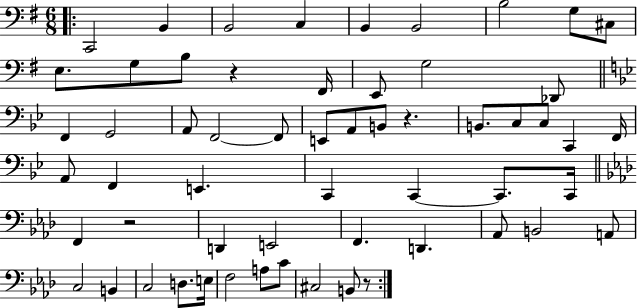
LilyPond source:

{
  \clef bass
  \numericTimeSignature
  \time 6/8
  \key g \major
  \repeat volta 2 { \bar ".|:" c,2 b,4 | b,2 c4 | b,4 b,2 | b2 g8 cis8 | \break e8. g8 b8 r4 fis,16 | e,8 g2 des,8 | \bar "||" \break \key g \minor f,4 g,2 | a,8 f,2~ f,8 | e,8 a,8 b,8 r4. | b,8. c8 c8 c,4 f,16 | \break a,8 f,4 e,4. | c,4 c,4~ c,8. c,16 | \bar "||" \break \key aes \major f,4 r2 | d,4 e,2 | f,4. d,4. | aes,8 b,2 a,8 | \break c2 b,4 | c2 d8. e16 | f2 a8 c'8 | cis2 b,8 r8 | \break }
}